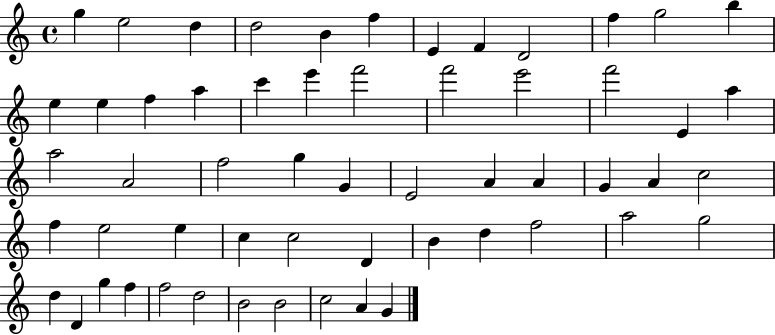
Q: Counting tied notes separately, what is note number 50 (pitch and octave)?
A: F5